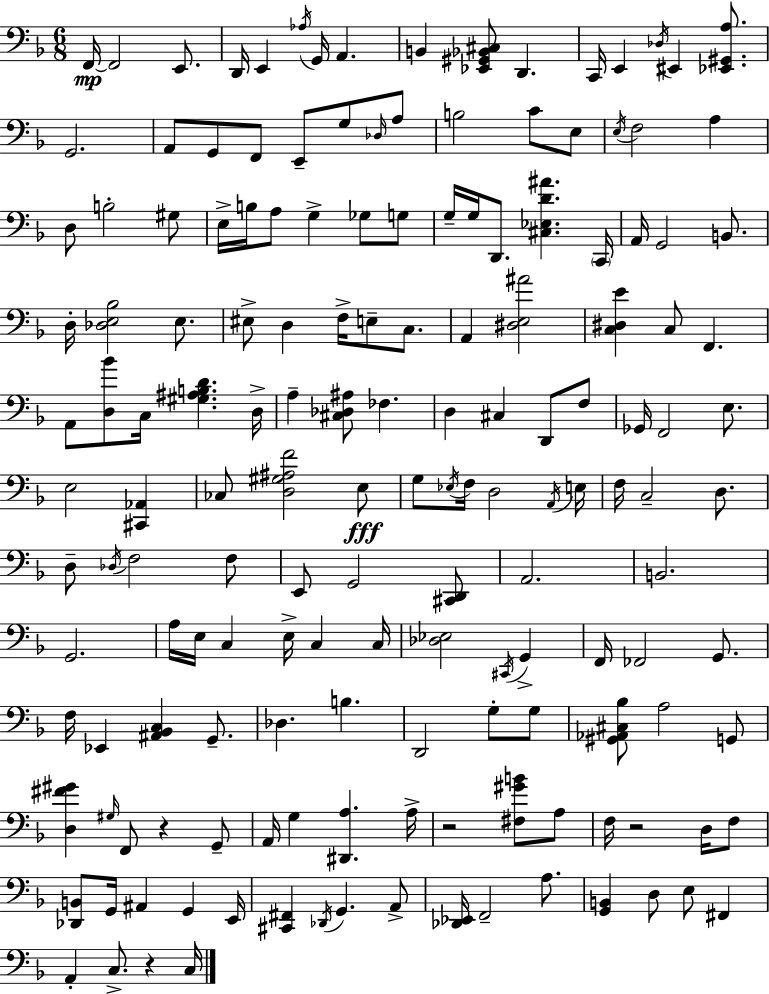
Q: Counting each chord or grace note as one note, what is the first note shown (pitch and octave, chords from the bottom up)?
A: F2